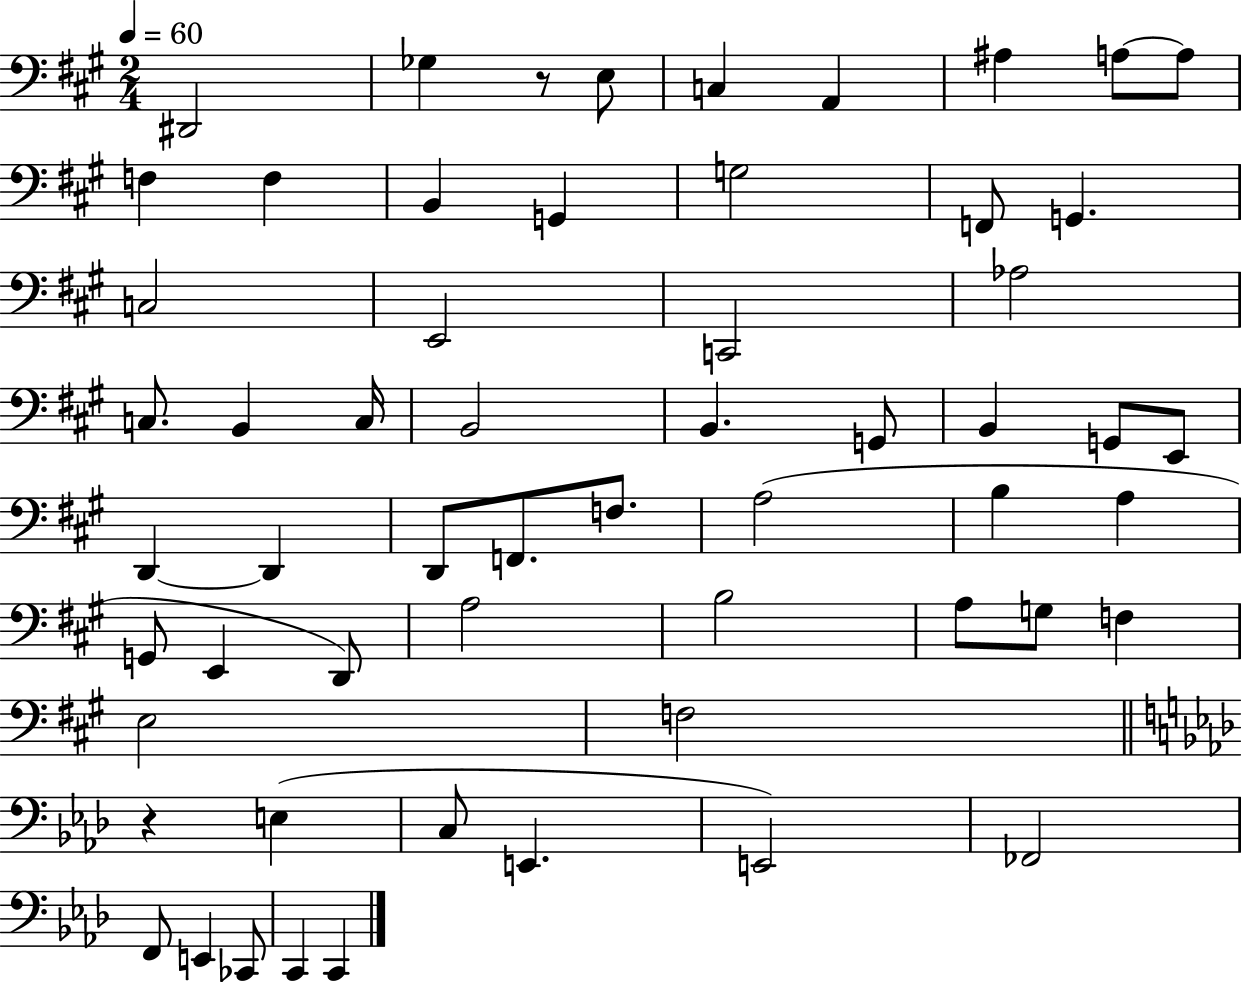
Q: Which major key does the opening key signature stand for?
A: A major